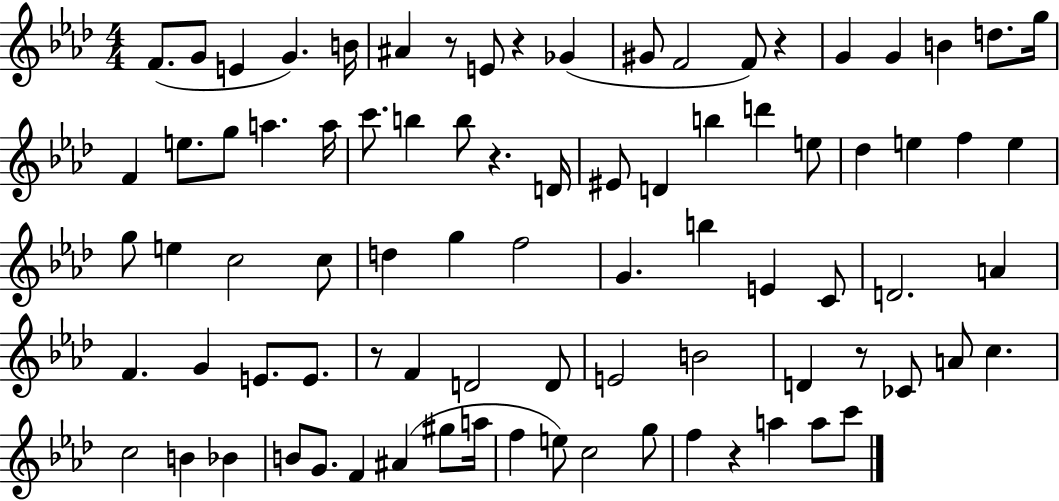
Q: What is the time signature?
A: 4/4